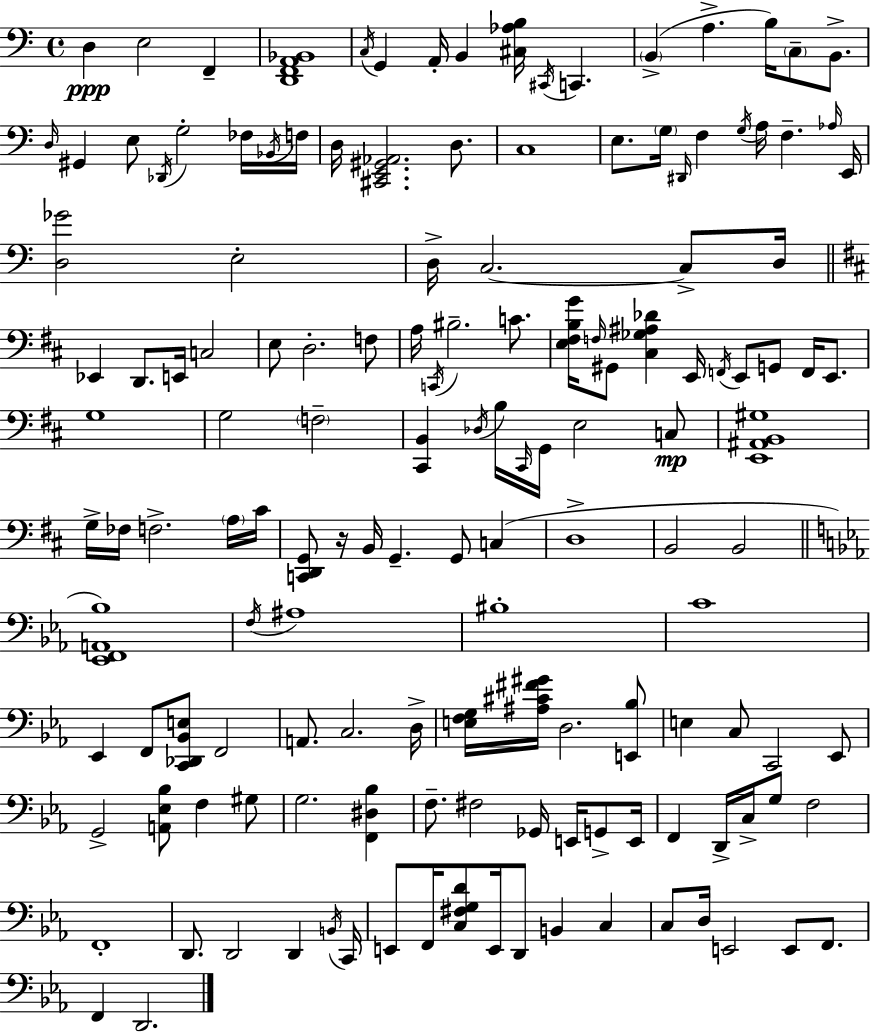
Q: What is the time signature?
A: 4/4